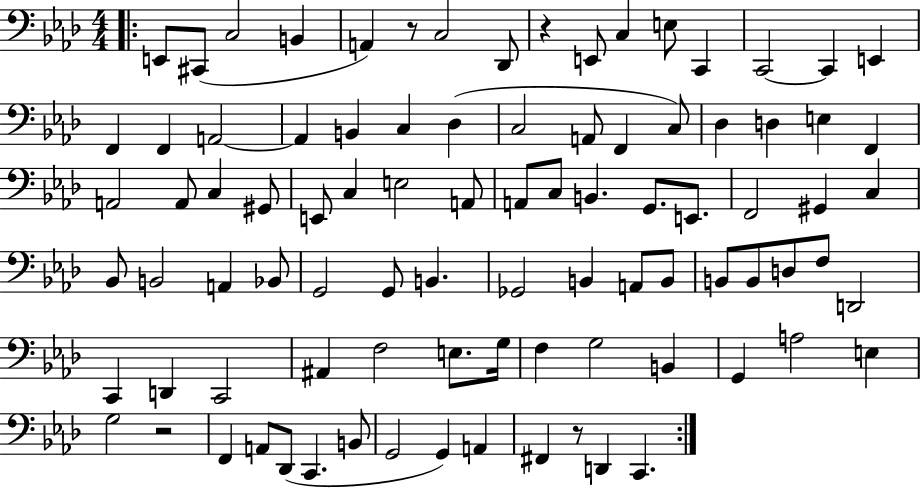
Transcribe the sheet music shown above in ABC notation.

X:1
T:
M:4/4
L:1/8
K:Ab clef=bass
|: =E,, (^C,, =C,4 =B,,2 | =A,,2) z C,4 D,, | z2 =E,, C,2 =E, C,,2 | C,,4- C,,2 =E,,2 |
F,,2 F,,2 =A,,4- | =A,,2 =B,,2 C,2 (D,2 | C,4 =A,, F,,2 C,) | D,2 =D,2 =E,2 F,,2 |
=A,,4 =A,, C,2 ^G,, | =E,, C,2 =E,4 =A,, | =A,, C, =B,,3 G,,3/2 =E,,3/2 | F,,4 ^G,,2 C,2 |
B,, =B,,4 =A,,2 _B,, | G,,4 G,, =B,,3 | _G,,4 =B,,2 =A,, =B,, | =B,, =B,, =D, F, =D,,4 |
C,,2 =D,,2 C,,4 | ^A,,2 F,4 =E,3/2 G,/2 | F,2 G,4 =B,,2 | G,,2 =A,4 =E,2 |
G,4 z4 | F,,2 =A,, (D,, C,,3 =B,, | G,,4 G,,2) =A,,2 | ^F,,2 z =D,,2 C,,3 :|